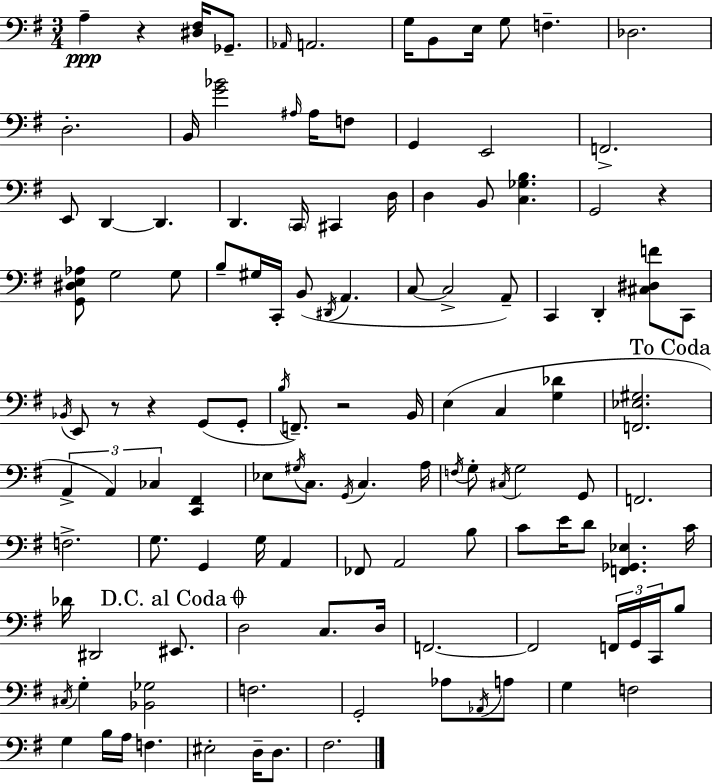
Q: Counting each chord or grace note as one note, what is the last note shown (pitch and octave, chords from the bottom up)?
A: F#3